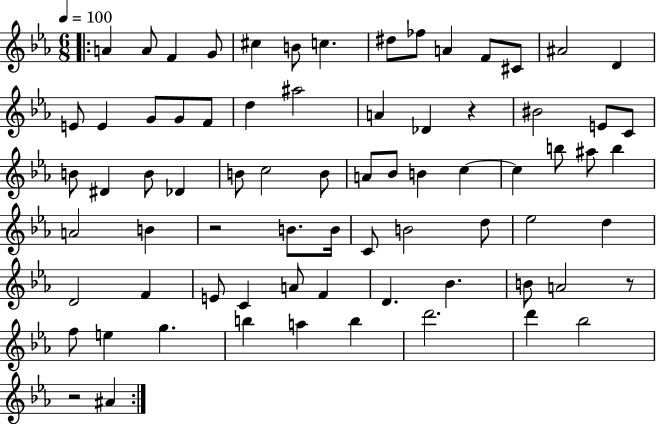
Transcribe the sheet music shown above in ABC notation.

X:1
T:
M:6/8
L:1/8
Q:1/4=100
K:Eb
|: =A2 =A F2 G | ^c2 =B =c3 | ^d _f =A2 =F ^C | ^A4 D2 |
=E =E2 G G F | d2 ^a4 | =A2 _D2 z2 | ^B4 =E C |
=B ^D2 =B _D2 | =B c4 =B | =A B =B2 c2- | c2 =b ^a =b2 |
=A4 =B2 | z4 =B3/2 =B/2 | C =B4 d | e4 d2 |
D4 F2 | =E C2 =A F2 | D3 B3 | =B =A4 z |
f =e2 g3 | =b2 =a2 =b2 | d'6 | d'2 b4 |
z4 ^A2 :|